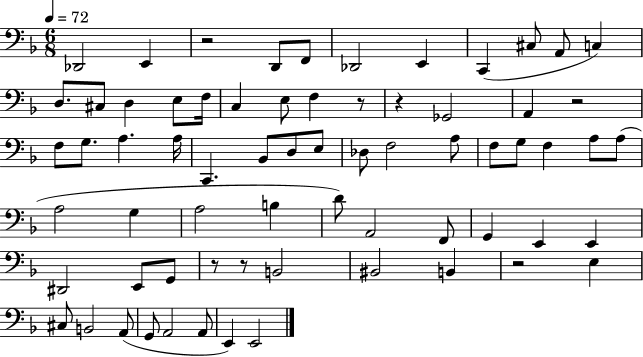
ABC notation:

X:1
T:
M:6/8
L:1/8
Q:1/4=72
K:F clef=bass
_D,,4 E,,2 | z4 D,, F,, | _D,,4 E,,2 | (C,,2 ^C, A,, =C,2) |
D,3/2 ^C, D,2 E, F,/2 | C,2 E, F,2 z | z2 _G,,4 | A,,2 z4 |
F, G,3/2 A,3 A,/2 | C,,3 B,, D, E, | _D, F,4 A, | F, G, F,2 A, (A, |
A,4 G,2 | A,4 =B,2 | D) A,,4 F,, | G,,2 E,,2 E,,2 |
^D,,4 E,, G,, | z z =B,,4 | ^B,,4 =B,,2 | z4 E,2 |
^C, =B,,4 (A,, | G,, A,,4 A,, | E,,2) E,,4 |]